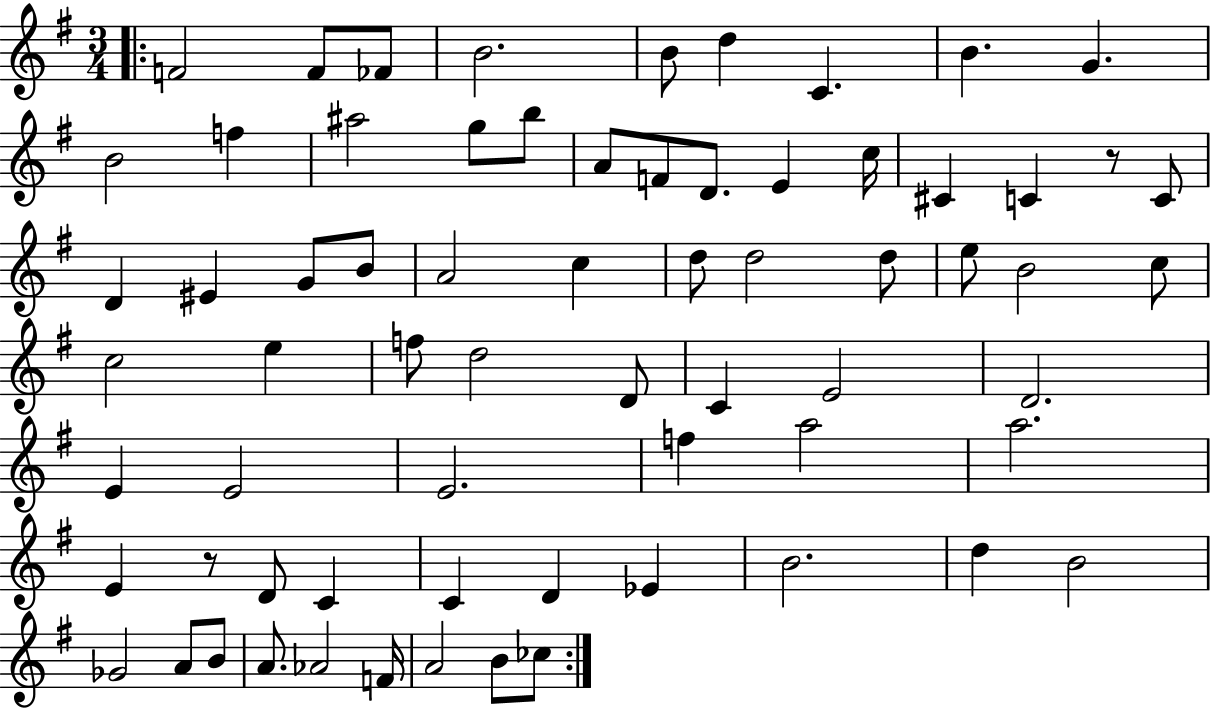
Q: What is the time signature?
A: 3/4